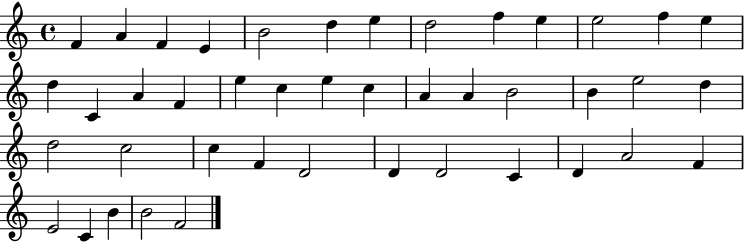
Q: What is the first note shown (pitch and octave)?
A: F4